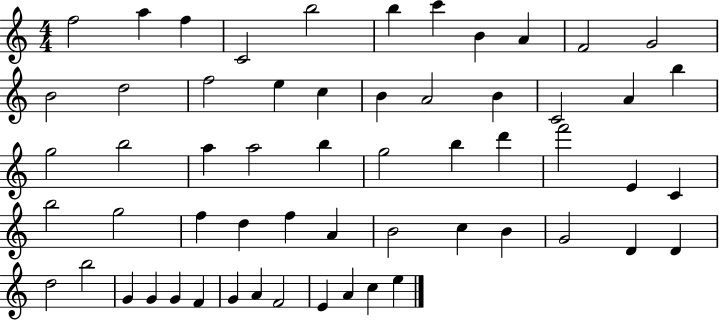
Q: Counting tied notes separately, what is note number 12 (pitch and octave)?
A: B4